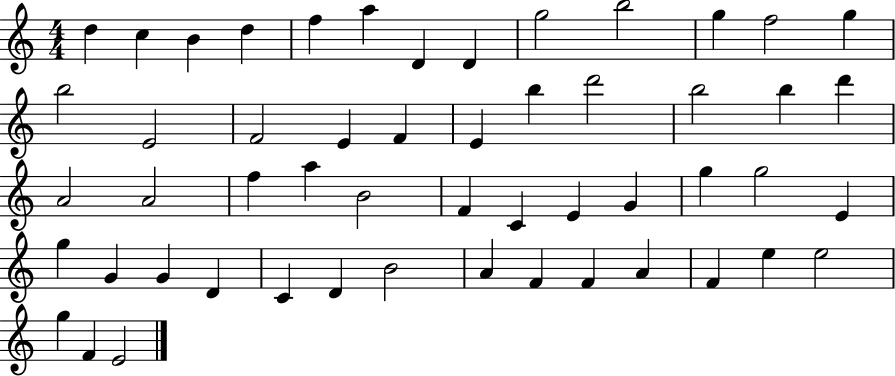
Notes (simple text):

D5/q C5/q B4/q D5/q F5/q A5/q D4/q D4/q G5/h B5/h G5/q F5/h G5/q B5/h E4/h F4/h E4/q F4/q E4/q B5/q D6/h B5/h B5/q D6/q A4/h A4/h F5/q A5/q B4/h F4/q C4/q E4/q G4/q G5/q G5/h E4/q G5/q G4/q G4/q D4/q C4/q D4/q B4/h A4/q F4/q F4/q A4/q F4/q E5/q E5/h G5/q F4/q E4/h